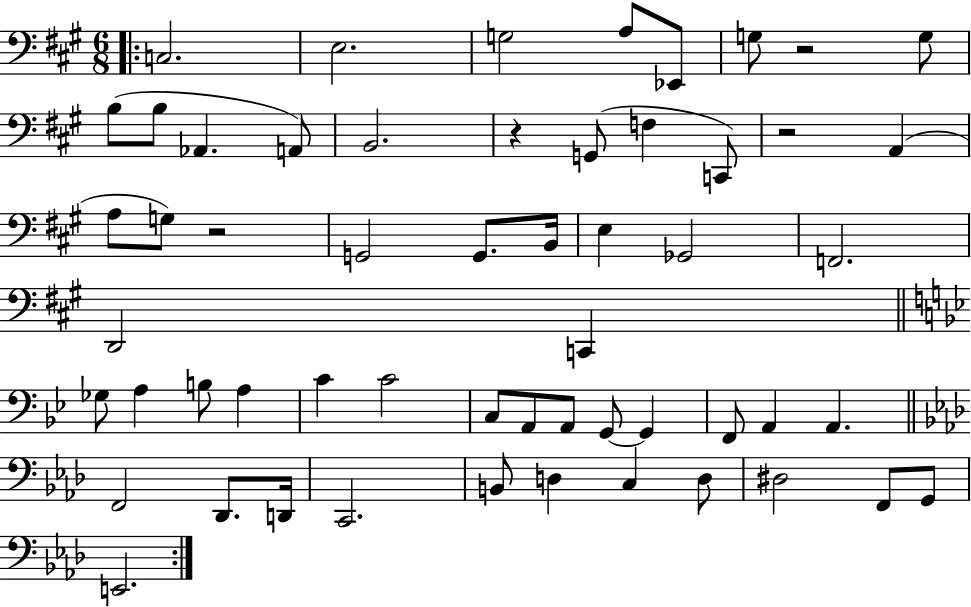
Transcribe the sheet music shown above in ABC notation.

X:1
T:
M:6/8
L:1/8
K:A clef=bass
|: =C,6 | E,6 | =G,4 A, _E,, | =G, z4 =G, |
(B, B, _A,,3 =A,,) | B,,6 | z2 (=G,, =F,2 =C,,) | z4 (A,,2 |
A, =G,) z4 | =G,,4 =G,,3/2 B,,/2 | E,2 _G,,4 | =F,,6 |
D,,4 =C,,2 ||
K:Bb clef=bass
_G, A,2 =B, A,2 | C2 C4 | C, A,, A,, G,,- G,,2 | F,, A,,2 A,,3 ||
K:Ab clef=bass
F,,4 D,,3/2 =D,,/2 | C,,6 | =B,, =D,2 C,2 =D, | ^D,4 F,, G,, |
=E,,6 :|